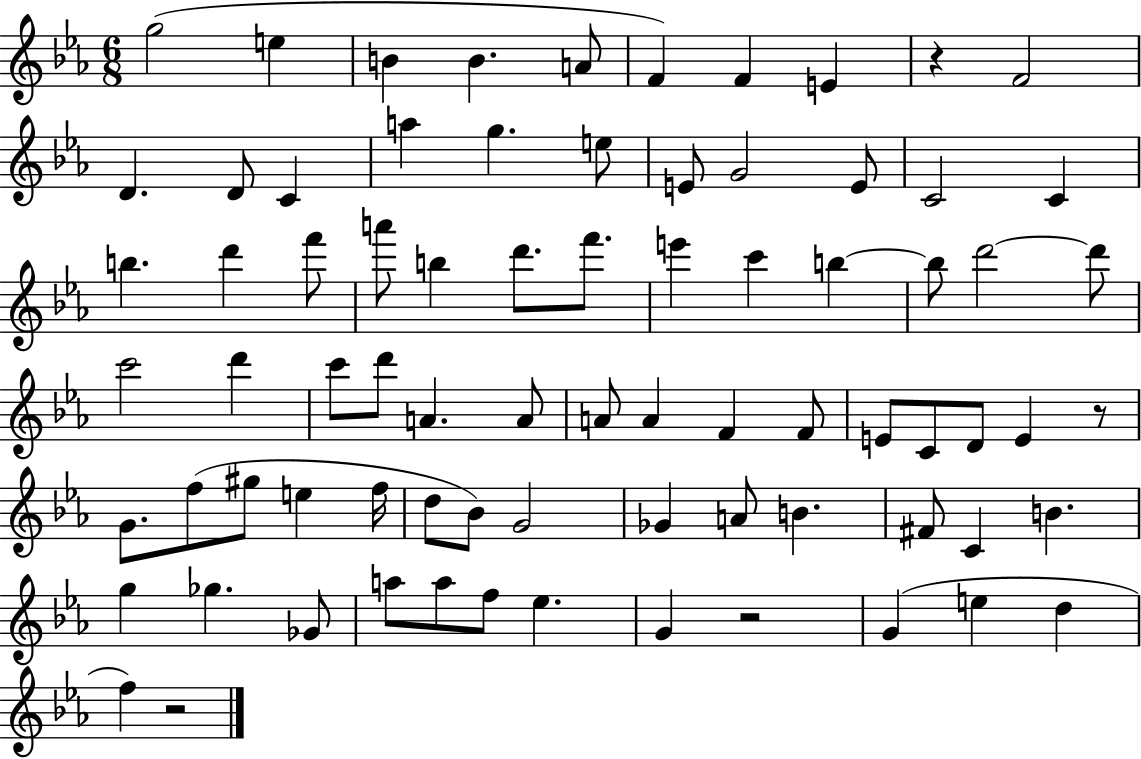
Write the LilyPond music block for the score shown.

{
  \clef treble
  \numericTimeSignature
  \time 6/8
  \key ees \major
  g''2( e''4 | b'4 b'4. a'8 | f'4) f'4 e'4 | r4 f'2 | \break d'4. d'8 c'4 | a''4 g''4. e''8 | e'8 g'2 e'8 | c'2 c'4 | \break b''4. d'''4 f'''8 | a'''8 b''4 d'''8. f'''8. | e'''4 c'''4 b''4~ | b''8 d'''2~ d'''8 | \break c'''2 d'''4 | c'''8 d'''8 a'4. a'8 | a'8 a'4 f'4 f'8 | e'8 c'8 d'8 e'4 r8 | \break g'8. f''8( gis''8 e''4 f''16 | d''8 bes'8) g'2 | ges'4 a'8 b'4. | fis'8 c'4 b'4. | \break g''4 ges''4. ges'8 | a''8 a''8 f''8 ees''4. | g'4 r2 | g'4( e''4 d''4 | \break f''4) r2 | \bar "|."
}